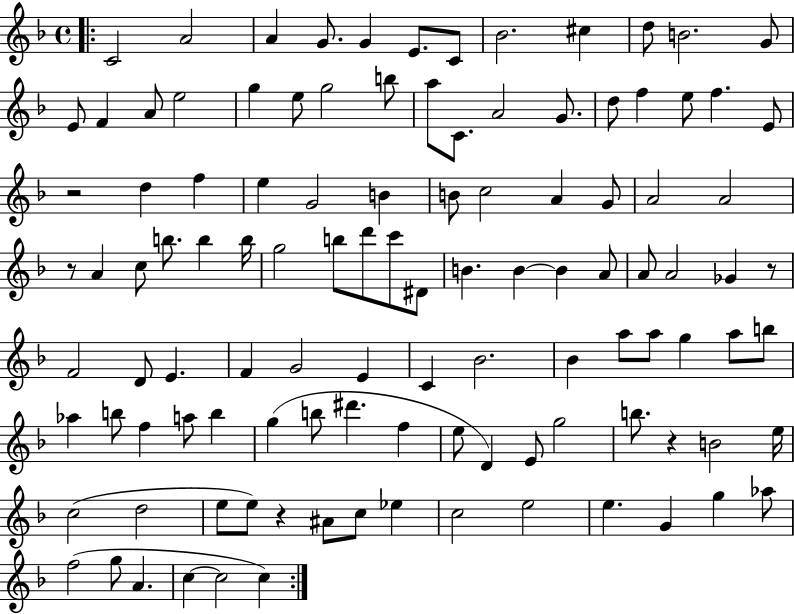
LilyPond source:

{
  \clef treble
  \time 4/4
  \defaultTimeSignature
  \key f \major
  \repeat volta 2 { \bar ".|:" c'2 a'2 | a'4 g'8. g'4 e'8. c'8 | bes'2. cis''4 | d''8 b'2. g'8 | \break e'8 f'4 a'8 e''2 | g''4 e''8 g''2 b''8 | a''8 c'8. a'2 g'8. | d''8 f''4 e''8 f''4. e'8 | \break r2 d''4 f''4 | e''4 g'2 b'4 | b'8 c''2 a'4 g'8 | a'2 a'2 | \break r8 a'4 c''8 b''8. b''4 b''16 | g''2 b''8 d'''8 c'''8 dis'8 | b'4. b'4~ b'4 a'8 | a'8 a'2 ges'4 r8 | \break f'2 d'8 e'4. | f'4 g'2 e'4 | c'4 bes'2. | bes'4 a''8 a''8 g''4 a''8 b''8 | \break aes''4 b''8 f''4 a''8 b''4 | g''4( b''8 dis'''4. f''4 | e''8 d'4) e'8 g''2 | b''8. r4 b'2 e''16 | \break c''2( d''2 | e''8 e''8) r4 ais'8 c''8 ees''4 | c''2 e''2 | e''4. g'4 g''4 aes''8 | \break f''2( g''8 a'4. | c''4~ c''2 c''4) | }
}